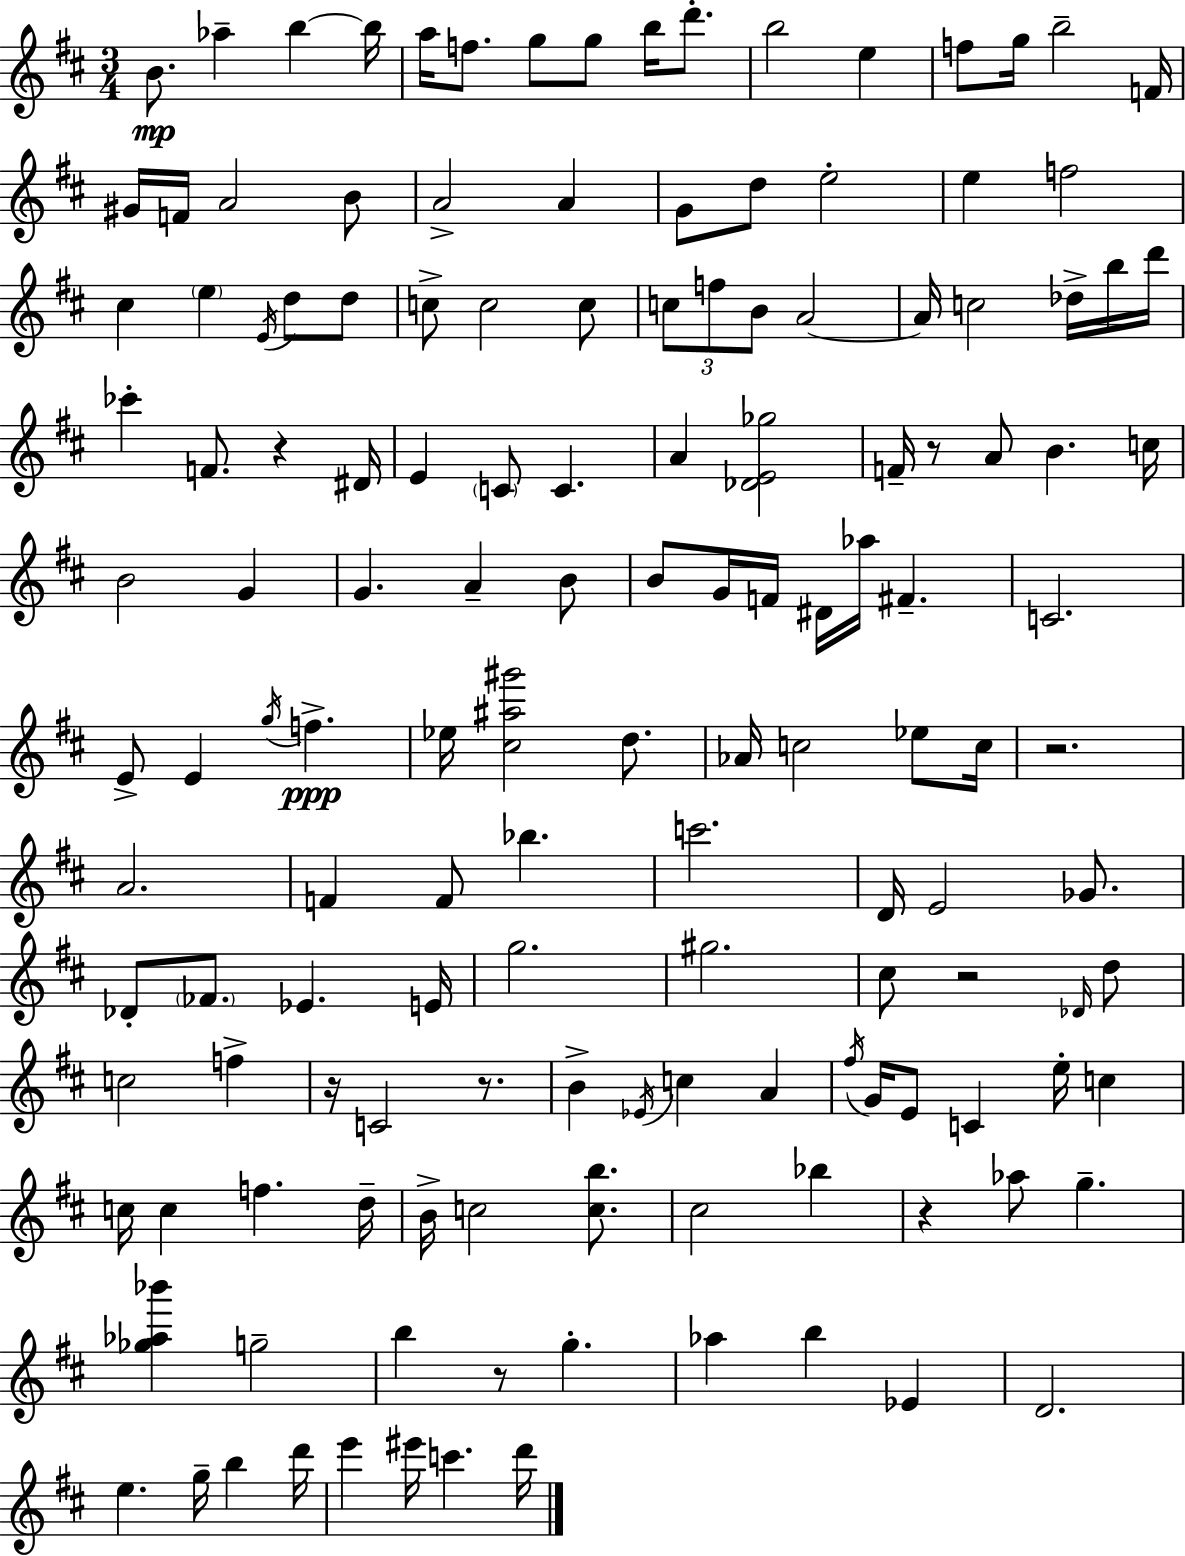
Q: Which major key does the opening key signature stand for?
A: D major